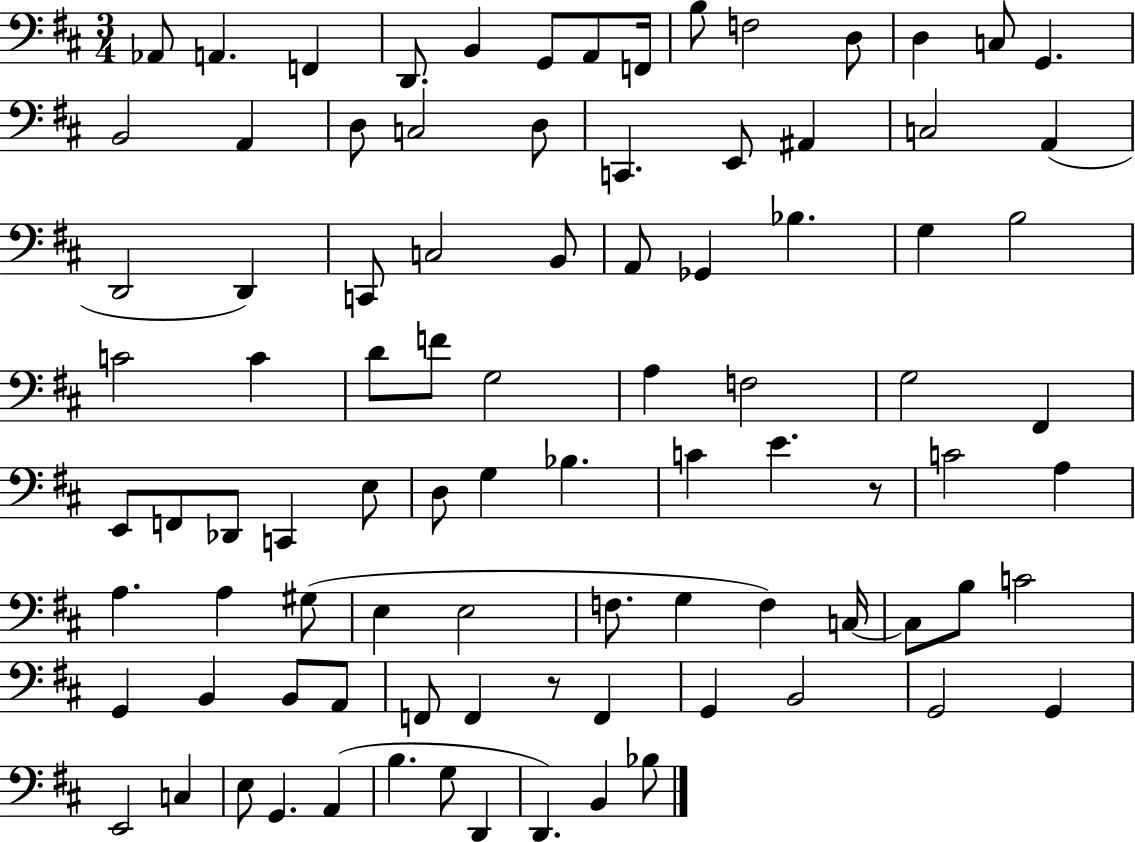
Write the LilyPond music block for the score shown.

{
  \clef bass
  \numericTimeSignature
  \time 3/4
  \key d \major
  aes,8 a,4. f,4 | d,8. b,4 g,8 a,8 f,16 | b8 f2 d8 | d4 c8 g,4. | \break b,2 a,4 | d8 c2 d8 | c,4. e,8 ais,4 | c2 a,4( | \break d,2 d,4) | c,8 c2 b,8 | a,8 ges,4 bes4. | g4 b2 | \break c'2 c'4 | d'8 f'8 g2 | a4 f2 | g2 fis,4 | \break e,8 f,8 des,8 c,4 e8 | d8 g4 bes4. | c'4 e'4. r8 | c'2 a4 | \break a4. a4 gis8( | e4 e2 | f8. g4 f4) c16~ | c8 b8 c'2 | \break g,4 b,4 b,8 a,8 | f,8 f,4 r8 f,4 | g,4 b,2 | g,2 g,4 | \break e,2 c4 | e8 g,4. a,4( | b4. g8 d,4 | d,4.) b,4 bes8 | \break \bar "|."
}